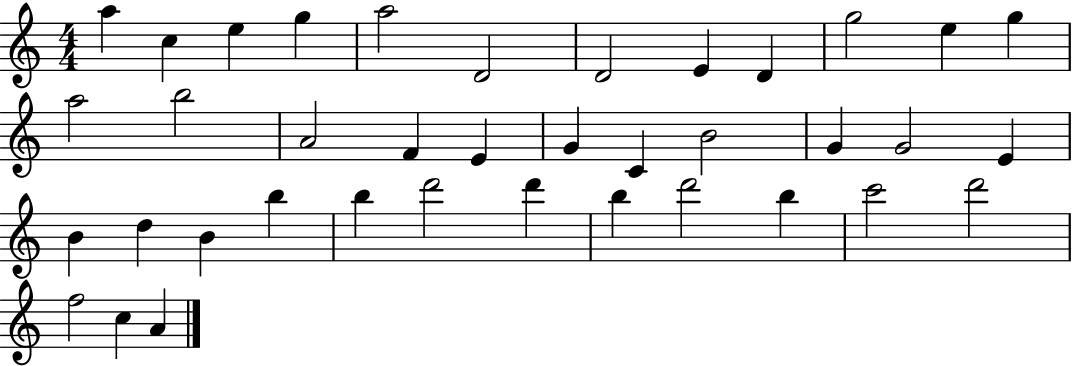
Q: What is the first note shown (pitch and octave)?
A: A5